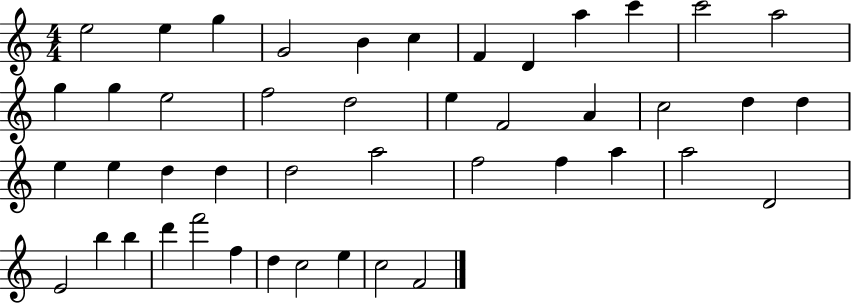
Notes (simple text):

E5/h E5/q G5/q G4/h B4/q C5/q F4/q D4/q A5/q C6/q C6/h A5/h G5/q G5/q E5/h F5/h D5/h E5/q F4/h A4/q C5/h D5/q D5/q E5/q E5/q D5/q D5/q D5/h A5/h F5/h F5/q A5/q A5/h D4/h E4/h B5/q B5/q D6/q F6/h F5/q D5/q C5/h E5/q C5/h F4/h